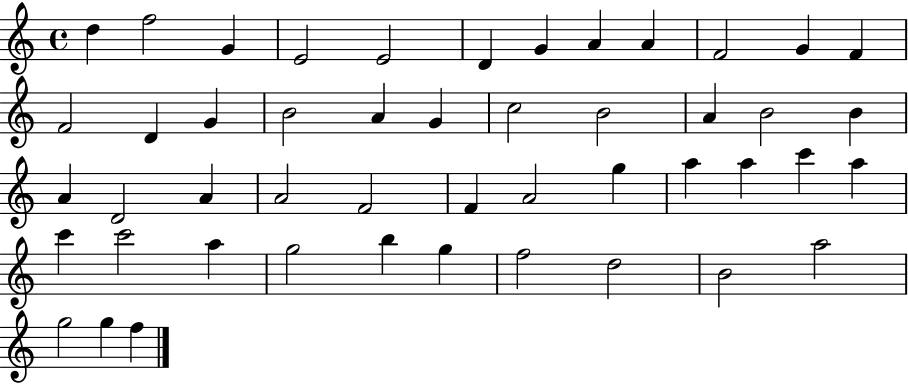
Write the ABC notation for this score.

X:1
T:
M:C
L:1/8
K:C
d2 f4 G2 | E4 E4 | D2 G2 A2 A2 | F4 G2 F2 |
F4 D2 G2 | B4 A2 G2 | c4 B4 | A2 B4 B2 |
A2 D4 A2 | A4 F4 | F2 A4 g2 | a2 a2 c'2 a2 |
c'2 c'4 a2 | g4 b2 g2 | f4 d4 | B4 a4 |
g4 g2 f2 |]